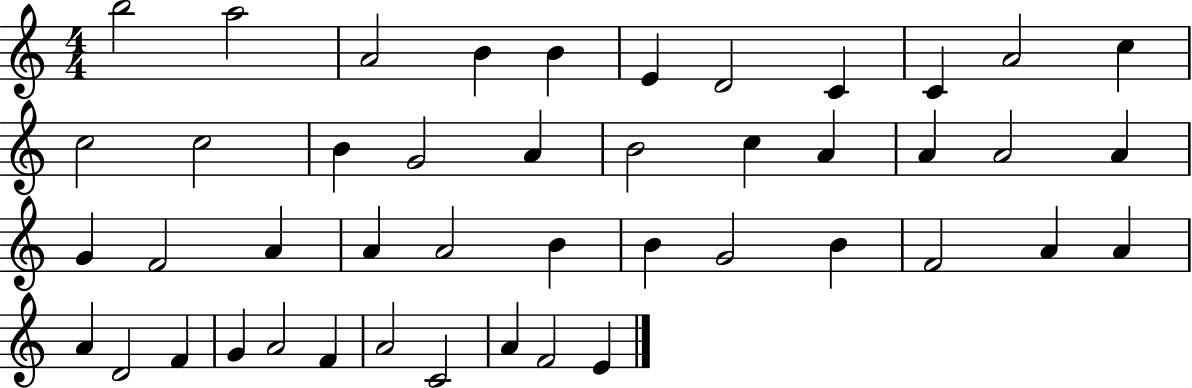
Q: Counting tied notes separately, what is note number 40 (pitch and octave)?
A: F4